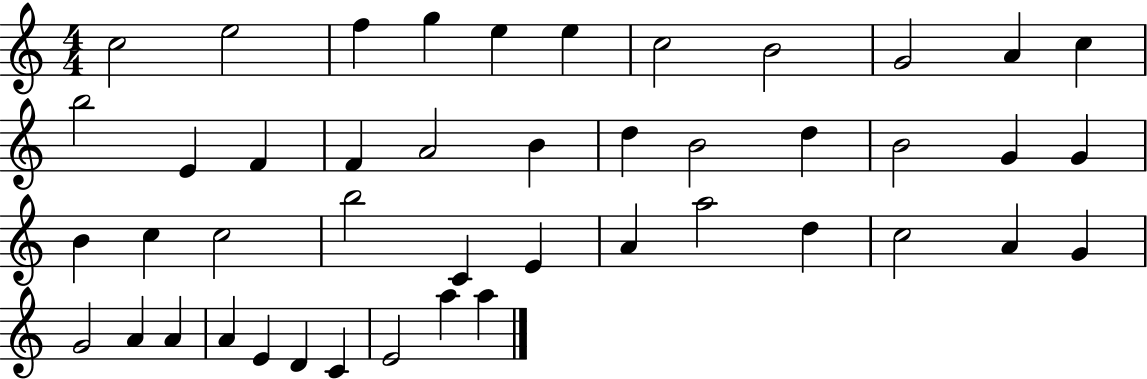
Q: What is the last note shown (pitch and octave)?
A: A5